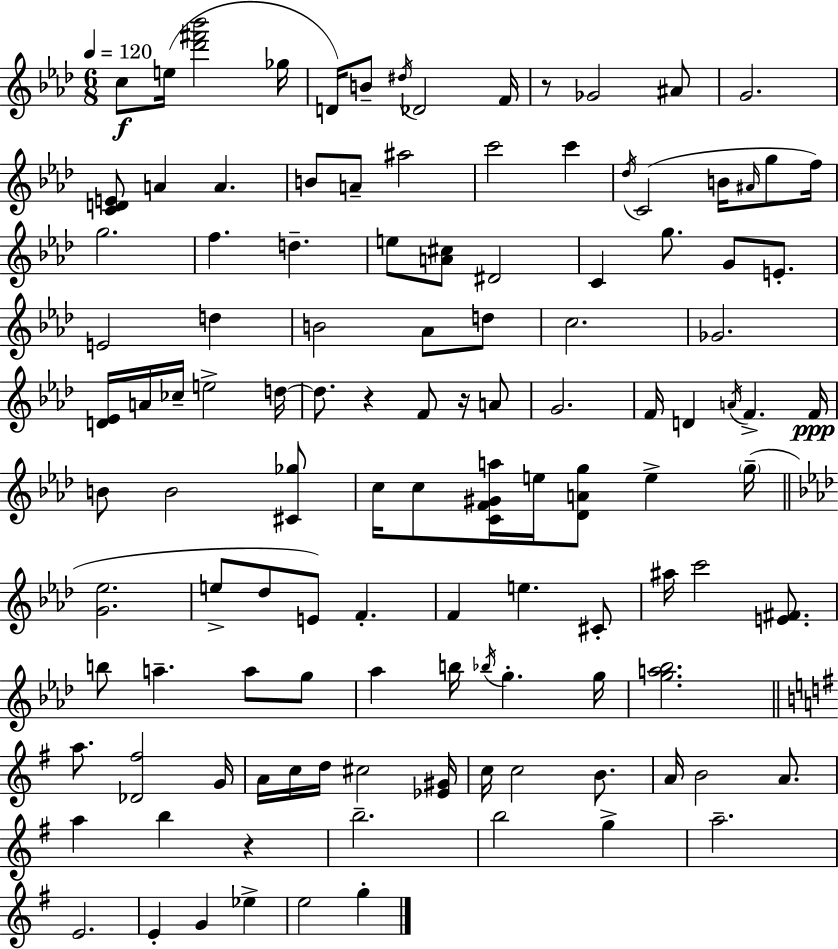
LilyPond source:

{
  \clef treble
  \numericTimeSignature
  \time 6/8
  \key aes \major
  \tempo 4 = 120
  c''8\f e''16( <des''' fis''' bes'''>2 ges''16 | d'16) b'8-- \acciaccatura { dis''16 } des'2 f'16 | r8 ges'2 ais'8 | g'2. | \break <c' d' e'>8 a'4 a'4. | b'8 a'8-- ais''2 | c'''2 c'''4 | \acciaccatura { des''16 } c'2( b'16 \grace { ais'16 } g''8 f''16) | \break g''2. | f''4. d''4.-- | e''8 <a' cis''>8 dis'2 | c'4 g''8. g'8 e'8.-. | \break e'2 d''4 | b'2 aes'8 d''8 | c''2. | ges'2. | \break <d' ees'>16 a'16 ces''16-- e''2-> d''16~ | d''8. r4 f'8 r16 a'8 | g'2. | f'16 d'4 \acciaccatura { a'16 } f'4.-> f'16\ppp | \break b'8 b'2 <cis' ges''>8 | c''16 c''8 <c' f' gis' a''>16 e''16 <des' a' g''>8 e''4-> \parenthesize g''16--( | \bar "||" \break \key aes \major <g' ees''>2. | e''8-> des''8 e'8) f'4.-. | f'4 e''4. cis'8-. | ais''16 c'''2 <e' fis'>8. | \break b''8 a''4.-- a''8 g''8 | aes''4 b''16 \acciaccatura { bes''16 } g''4.-. g''16 | <g'' a'' bes''>2. | \bar "||" \break \key e \minor a''8. <des' fis''>2 g'16 | a'16 c''16 d''16 cis''2 <ees' gis'>16 | c''16 c''2 b'8. | a'16 b'2 a'8. | \break a''4 b''4 r4 | b''2.-- | b''2 g''4-> | a''2.-- | \break e'2. | e'4-. g'4 ees''4-> | e''2 g''4-. | \bar "|."
}